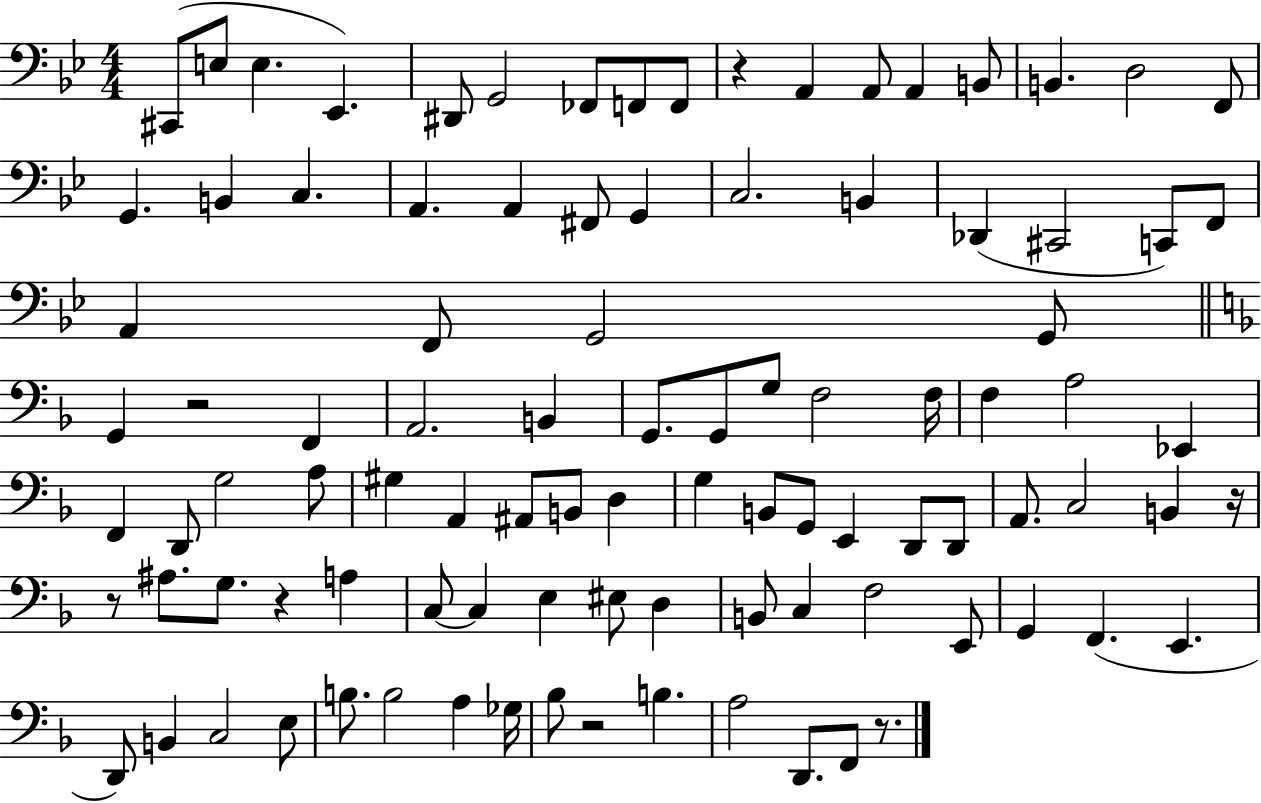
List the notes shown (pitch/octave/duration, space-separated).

C#2/e E3/e E3/q. Eb2/q. D#2/e G2/h Fb2/e F2/e F2/e R/q A2/q A2/e A2/q B2/e B2/q. D3/h F2/e G2/q. B2/q C3/q. A2/q. A2/q F#2/e G2/q C3/h. B2/q Db2/q C#2/h C2/e F2/e A2/q F2/e G2/h G2/e G2/q R/h F2/q A2/h. B2/q G2/e. G2/e G3/e F3/h F3/s F3/q A3/h Eb2/q F2/q D2/e G3/h A3/e G#3/q A2/q A#2/e B2/e D3/q G3/q B2/e G2/e E2/q D2/e D2/e A2/e. C3/h B2/q R/s R/e A#3/e. G3/e. R/q A3/q C3/e C3/q E3/q E#3/e D3/q B2/e C3/q F3/h E2/e G2/q F2/q. E2/q. D2/e B2/q C3/h E3/e B3/e. B3/h A3/q Gb3/s Bb3/e R/h B3/q. A3/h D2/e. F2/e R/e.